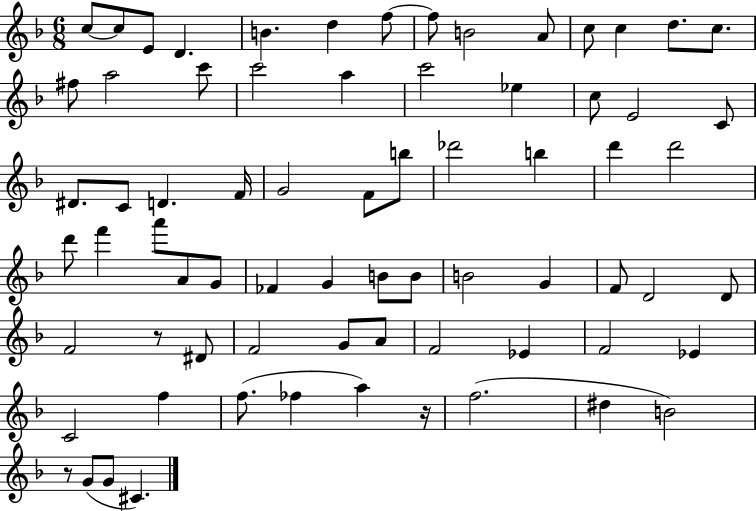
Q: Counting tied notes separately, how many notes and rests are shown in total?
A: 72